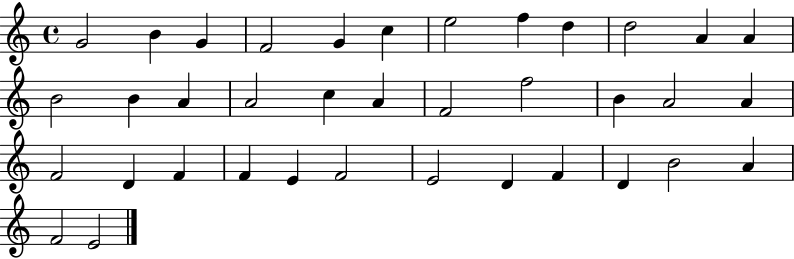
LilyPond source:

{
  \clef treble
  \time 4/4
  \defaultTimeSignature
  \key c \major
  g'2 b'4 g'4 | f'2 g'4 c''4 | e''2 f''4 d''4 | d''2 a'4 a'4 | \break b'2 b'4 a'4 | a'2 c''4 a'4 | f'2 f''2 | b'4 a'2 a'4 | \break f'2 d'4 f'4 | f'4 e'4 f'2 | e'2 d'4 f'4 | d'4 b'2 a'4 | \break f'2 e'2 | \bar "|."
}